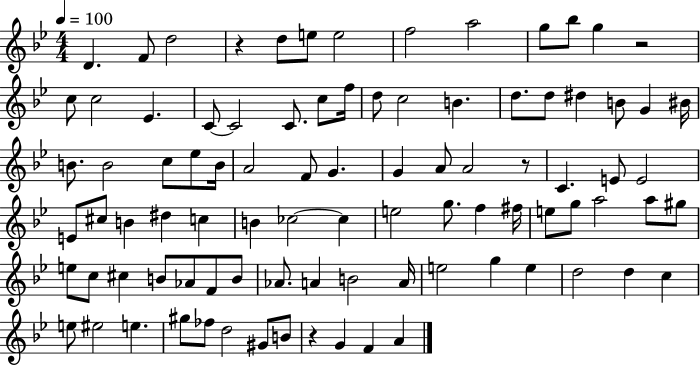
X:1
T:
M:4/4
L:1/8
Q:1/4=100
K:Bb
D3 F d4 | z2 d =e =e4 | f4 a4 | g b g2 z4 |
c c4 E3 | C- C4 C3/2 c f/2 | d c4 =B3 | d3/2 d ^d2 =B G2 ^B/2 |
=B3/2 =B4 c e =B/2 | A4 F G3 | G2 A A4 z | C3 =E =E4 |
=E ^c =B2 ^d2 =c2 | =B2 _c4- _c2 | =e4 g3/2 f2 ^f/2 | =e g a4 a ^g |
=e c ^c2 =B _A F =B | _A3/2 =A2 =B4 =A/2 | =e4 g2 =e2 | d4 d2 c2 |
=e ^e4 =e3 | ^g _f d4 ^G =B | z2 G2 F2 A2 |]